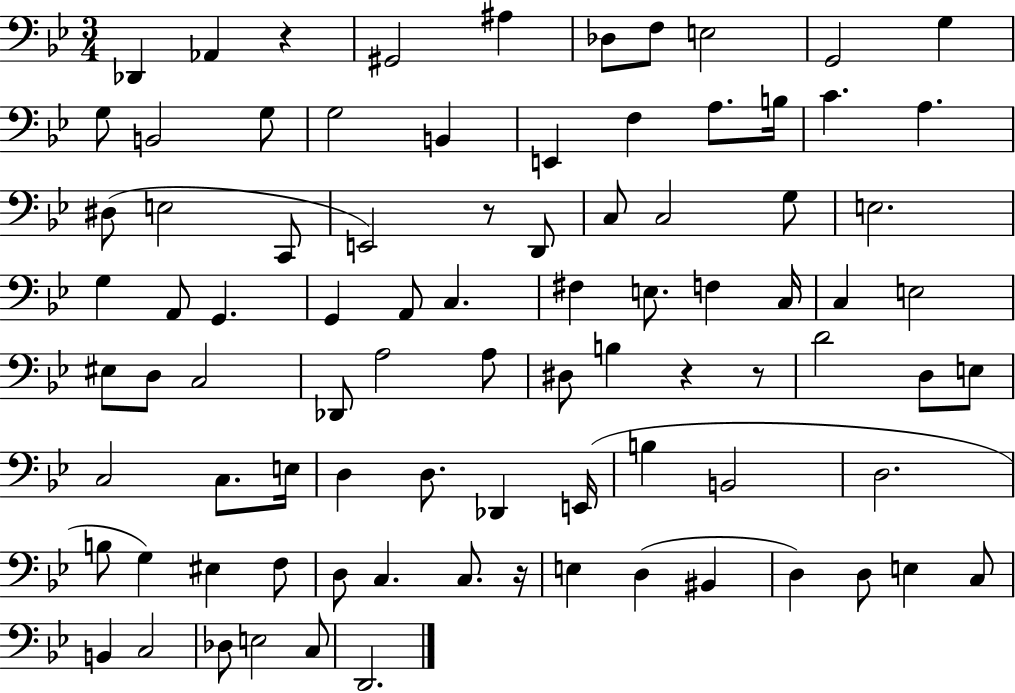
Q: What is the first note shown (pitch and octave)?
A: Db2